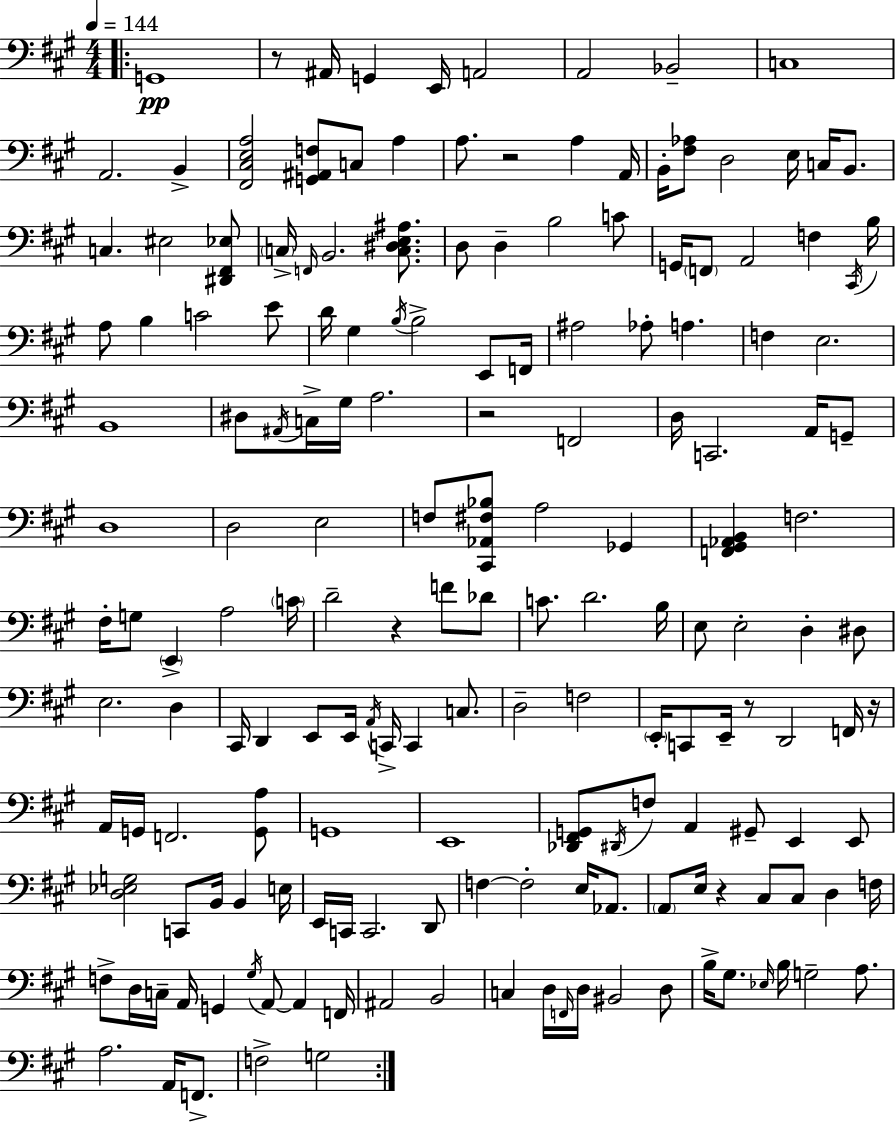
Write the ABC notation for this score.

X:1
T:
M:4/4
L:1/8
Q:1/4=144
K:A clef=bass
|: !pp!=G,,8 | z ^A,,/2 =G,,2 E,,/2 =A,,4 | A,,4 !tenuto!_B,,4 | =C,8 |
A,,6 !accent!B,,2 | [F,,C,E,A,]4 [=G,,^A,,=F,] =C, =A,2 | A,3/2 z4 A,2 A,,/2 | .B,,/2 [F,_A,] D,4 E,/2 =C,/2 B,,3/2 |
=C,3 ^E,4 [^D,,F,,_E,] | !accent!=C,/2 {=F,,/2} B,,6 [=C,^D,E,^A,]3/2 | D, !tenuto!D,2 B,4 =C | =G,,/2 =F,, A,,4 =F,2 {/C,,/2} B,/2 |
A, B,2 =C4 E | D/2 G,2 {/B,/2} !accent!B,4 E,, =F,,/2 | ^A,4 ._A, =A,3 | =F,2 E,6 |
B,,8 | ^D, {/^A,,/2} !accent!=C,/2 G,/2 =A,6 | z4 =F,,4 | D,/2 =C,,6 A,,/2 !tenuto!=G,, |
D,8 | D,4 E,4 | =F, [C,,_A,,^F,_B,] =A,4 _G,,2 | [=F,,G,,_A,,B,,]2 =F,6 |
.F,/2 =G, !accent!E,,2 A,4 =C/2 | !tenuto!D4 z2 =F _D | =C3/2 D6 B,/2 | E, .E,4 .D,2 ^D, |
E,6 D,2 | C,,/2 D,,2 E,, E,,/2 {/A,,/2} !accent!=C,,/2 =C,,2 =C,3/2 | !tenuto!D,4 =F,4 | .E,,/2 =C,, !tenuto!E,,/2 z D,,4 =F,,/2 z/2 |
A,,/2 =G,,/2 =F,,6 [=G,,A,] | =G,,8 | E,,8 | [_D,,F,,=G,,] {/^D,,/2} =F, A,,2 !tenuto!^G,, E,,2 E,, |
[D,_E,=G,]4 =C,, B,,/2 B,,2 =E,/2 | E,,/2 =C,,/2 =C,,6 D,, | =F,2- .=F,4 E,/2 _A,,3/2 | A,, E,/2 z2 C, C, D,2 =F,/2 |
!accent!=F, D,/2 !tenuto!=C,/2 A,,/2 =G,,2 {/^G,/2} A,,- A,,2 =F,,/2 | ^A,,4 B,,4 | =C,2 D,/2 {=F,,/2} D,/2 ^B,,4 D, | !accent!B,/2 G,3/2 {_E,/2} B,/2 !tenuto!=G,4 A,3/2 |
A,6 A,,/2 !accent!=F,,3/2 | !accent!=F,4 =G,4 :|